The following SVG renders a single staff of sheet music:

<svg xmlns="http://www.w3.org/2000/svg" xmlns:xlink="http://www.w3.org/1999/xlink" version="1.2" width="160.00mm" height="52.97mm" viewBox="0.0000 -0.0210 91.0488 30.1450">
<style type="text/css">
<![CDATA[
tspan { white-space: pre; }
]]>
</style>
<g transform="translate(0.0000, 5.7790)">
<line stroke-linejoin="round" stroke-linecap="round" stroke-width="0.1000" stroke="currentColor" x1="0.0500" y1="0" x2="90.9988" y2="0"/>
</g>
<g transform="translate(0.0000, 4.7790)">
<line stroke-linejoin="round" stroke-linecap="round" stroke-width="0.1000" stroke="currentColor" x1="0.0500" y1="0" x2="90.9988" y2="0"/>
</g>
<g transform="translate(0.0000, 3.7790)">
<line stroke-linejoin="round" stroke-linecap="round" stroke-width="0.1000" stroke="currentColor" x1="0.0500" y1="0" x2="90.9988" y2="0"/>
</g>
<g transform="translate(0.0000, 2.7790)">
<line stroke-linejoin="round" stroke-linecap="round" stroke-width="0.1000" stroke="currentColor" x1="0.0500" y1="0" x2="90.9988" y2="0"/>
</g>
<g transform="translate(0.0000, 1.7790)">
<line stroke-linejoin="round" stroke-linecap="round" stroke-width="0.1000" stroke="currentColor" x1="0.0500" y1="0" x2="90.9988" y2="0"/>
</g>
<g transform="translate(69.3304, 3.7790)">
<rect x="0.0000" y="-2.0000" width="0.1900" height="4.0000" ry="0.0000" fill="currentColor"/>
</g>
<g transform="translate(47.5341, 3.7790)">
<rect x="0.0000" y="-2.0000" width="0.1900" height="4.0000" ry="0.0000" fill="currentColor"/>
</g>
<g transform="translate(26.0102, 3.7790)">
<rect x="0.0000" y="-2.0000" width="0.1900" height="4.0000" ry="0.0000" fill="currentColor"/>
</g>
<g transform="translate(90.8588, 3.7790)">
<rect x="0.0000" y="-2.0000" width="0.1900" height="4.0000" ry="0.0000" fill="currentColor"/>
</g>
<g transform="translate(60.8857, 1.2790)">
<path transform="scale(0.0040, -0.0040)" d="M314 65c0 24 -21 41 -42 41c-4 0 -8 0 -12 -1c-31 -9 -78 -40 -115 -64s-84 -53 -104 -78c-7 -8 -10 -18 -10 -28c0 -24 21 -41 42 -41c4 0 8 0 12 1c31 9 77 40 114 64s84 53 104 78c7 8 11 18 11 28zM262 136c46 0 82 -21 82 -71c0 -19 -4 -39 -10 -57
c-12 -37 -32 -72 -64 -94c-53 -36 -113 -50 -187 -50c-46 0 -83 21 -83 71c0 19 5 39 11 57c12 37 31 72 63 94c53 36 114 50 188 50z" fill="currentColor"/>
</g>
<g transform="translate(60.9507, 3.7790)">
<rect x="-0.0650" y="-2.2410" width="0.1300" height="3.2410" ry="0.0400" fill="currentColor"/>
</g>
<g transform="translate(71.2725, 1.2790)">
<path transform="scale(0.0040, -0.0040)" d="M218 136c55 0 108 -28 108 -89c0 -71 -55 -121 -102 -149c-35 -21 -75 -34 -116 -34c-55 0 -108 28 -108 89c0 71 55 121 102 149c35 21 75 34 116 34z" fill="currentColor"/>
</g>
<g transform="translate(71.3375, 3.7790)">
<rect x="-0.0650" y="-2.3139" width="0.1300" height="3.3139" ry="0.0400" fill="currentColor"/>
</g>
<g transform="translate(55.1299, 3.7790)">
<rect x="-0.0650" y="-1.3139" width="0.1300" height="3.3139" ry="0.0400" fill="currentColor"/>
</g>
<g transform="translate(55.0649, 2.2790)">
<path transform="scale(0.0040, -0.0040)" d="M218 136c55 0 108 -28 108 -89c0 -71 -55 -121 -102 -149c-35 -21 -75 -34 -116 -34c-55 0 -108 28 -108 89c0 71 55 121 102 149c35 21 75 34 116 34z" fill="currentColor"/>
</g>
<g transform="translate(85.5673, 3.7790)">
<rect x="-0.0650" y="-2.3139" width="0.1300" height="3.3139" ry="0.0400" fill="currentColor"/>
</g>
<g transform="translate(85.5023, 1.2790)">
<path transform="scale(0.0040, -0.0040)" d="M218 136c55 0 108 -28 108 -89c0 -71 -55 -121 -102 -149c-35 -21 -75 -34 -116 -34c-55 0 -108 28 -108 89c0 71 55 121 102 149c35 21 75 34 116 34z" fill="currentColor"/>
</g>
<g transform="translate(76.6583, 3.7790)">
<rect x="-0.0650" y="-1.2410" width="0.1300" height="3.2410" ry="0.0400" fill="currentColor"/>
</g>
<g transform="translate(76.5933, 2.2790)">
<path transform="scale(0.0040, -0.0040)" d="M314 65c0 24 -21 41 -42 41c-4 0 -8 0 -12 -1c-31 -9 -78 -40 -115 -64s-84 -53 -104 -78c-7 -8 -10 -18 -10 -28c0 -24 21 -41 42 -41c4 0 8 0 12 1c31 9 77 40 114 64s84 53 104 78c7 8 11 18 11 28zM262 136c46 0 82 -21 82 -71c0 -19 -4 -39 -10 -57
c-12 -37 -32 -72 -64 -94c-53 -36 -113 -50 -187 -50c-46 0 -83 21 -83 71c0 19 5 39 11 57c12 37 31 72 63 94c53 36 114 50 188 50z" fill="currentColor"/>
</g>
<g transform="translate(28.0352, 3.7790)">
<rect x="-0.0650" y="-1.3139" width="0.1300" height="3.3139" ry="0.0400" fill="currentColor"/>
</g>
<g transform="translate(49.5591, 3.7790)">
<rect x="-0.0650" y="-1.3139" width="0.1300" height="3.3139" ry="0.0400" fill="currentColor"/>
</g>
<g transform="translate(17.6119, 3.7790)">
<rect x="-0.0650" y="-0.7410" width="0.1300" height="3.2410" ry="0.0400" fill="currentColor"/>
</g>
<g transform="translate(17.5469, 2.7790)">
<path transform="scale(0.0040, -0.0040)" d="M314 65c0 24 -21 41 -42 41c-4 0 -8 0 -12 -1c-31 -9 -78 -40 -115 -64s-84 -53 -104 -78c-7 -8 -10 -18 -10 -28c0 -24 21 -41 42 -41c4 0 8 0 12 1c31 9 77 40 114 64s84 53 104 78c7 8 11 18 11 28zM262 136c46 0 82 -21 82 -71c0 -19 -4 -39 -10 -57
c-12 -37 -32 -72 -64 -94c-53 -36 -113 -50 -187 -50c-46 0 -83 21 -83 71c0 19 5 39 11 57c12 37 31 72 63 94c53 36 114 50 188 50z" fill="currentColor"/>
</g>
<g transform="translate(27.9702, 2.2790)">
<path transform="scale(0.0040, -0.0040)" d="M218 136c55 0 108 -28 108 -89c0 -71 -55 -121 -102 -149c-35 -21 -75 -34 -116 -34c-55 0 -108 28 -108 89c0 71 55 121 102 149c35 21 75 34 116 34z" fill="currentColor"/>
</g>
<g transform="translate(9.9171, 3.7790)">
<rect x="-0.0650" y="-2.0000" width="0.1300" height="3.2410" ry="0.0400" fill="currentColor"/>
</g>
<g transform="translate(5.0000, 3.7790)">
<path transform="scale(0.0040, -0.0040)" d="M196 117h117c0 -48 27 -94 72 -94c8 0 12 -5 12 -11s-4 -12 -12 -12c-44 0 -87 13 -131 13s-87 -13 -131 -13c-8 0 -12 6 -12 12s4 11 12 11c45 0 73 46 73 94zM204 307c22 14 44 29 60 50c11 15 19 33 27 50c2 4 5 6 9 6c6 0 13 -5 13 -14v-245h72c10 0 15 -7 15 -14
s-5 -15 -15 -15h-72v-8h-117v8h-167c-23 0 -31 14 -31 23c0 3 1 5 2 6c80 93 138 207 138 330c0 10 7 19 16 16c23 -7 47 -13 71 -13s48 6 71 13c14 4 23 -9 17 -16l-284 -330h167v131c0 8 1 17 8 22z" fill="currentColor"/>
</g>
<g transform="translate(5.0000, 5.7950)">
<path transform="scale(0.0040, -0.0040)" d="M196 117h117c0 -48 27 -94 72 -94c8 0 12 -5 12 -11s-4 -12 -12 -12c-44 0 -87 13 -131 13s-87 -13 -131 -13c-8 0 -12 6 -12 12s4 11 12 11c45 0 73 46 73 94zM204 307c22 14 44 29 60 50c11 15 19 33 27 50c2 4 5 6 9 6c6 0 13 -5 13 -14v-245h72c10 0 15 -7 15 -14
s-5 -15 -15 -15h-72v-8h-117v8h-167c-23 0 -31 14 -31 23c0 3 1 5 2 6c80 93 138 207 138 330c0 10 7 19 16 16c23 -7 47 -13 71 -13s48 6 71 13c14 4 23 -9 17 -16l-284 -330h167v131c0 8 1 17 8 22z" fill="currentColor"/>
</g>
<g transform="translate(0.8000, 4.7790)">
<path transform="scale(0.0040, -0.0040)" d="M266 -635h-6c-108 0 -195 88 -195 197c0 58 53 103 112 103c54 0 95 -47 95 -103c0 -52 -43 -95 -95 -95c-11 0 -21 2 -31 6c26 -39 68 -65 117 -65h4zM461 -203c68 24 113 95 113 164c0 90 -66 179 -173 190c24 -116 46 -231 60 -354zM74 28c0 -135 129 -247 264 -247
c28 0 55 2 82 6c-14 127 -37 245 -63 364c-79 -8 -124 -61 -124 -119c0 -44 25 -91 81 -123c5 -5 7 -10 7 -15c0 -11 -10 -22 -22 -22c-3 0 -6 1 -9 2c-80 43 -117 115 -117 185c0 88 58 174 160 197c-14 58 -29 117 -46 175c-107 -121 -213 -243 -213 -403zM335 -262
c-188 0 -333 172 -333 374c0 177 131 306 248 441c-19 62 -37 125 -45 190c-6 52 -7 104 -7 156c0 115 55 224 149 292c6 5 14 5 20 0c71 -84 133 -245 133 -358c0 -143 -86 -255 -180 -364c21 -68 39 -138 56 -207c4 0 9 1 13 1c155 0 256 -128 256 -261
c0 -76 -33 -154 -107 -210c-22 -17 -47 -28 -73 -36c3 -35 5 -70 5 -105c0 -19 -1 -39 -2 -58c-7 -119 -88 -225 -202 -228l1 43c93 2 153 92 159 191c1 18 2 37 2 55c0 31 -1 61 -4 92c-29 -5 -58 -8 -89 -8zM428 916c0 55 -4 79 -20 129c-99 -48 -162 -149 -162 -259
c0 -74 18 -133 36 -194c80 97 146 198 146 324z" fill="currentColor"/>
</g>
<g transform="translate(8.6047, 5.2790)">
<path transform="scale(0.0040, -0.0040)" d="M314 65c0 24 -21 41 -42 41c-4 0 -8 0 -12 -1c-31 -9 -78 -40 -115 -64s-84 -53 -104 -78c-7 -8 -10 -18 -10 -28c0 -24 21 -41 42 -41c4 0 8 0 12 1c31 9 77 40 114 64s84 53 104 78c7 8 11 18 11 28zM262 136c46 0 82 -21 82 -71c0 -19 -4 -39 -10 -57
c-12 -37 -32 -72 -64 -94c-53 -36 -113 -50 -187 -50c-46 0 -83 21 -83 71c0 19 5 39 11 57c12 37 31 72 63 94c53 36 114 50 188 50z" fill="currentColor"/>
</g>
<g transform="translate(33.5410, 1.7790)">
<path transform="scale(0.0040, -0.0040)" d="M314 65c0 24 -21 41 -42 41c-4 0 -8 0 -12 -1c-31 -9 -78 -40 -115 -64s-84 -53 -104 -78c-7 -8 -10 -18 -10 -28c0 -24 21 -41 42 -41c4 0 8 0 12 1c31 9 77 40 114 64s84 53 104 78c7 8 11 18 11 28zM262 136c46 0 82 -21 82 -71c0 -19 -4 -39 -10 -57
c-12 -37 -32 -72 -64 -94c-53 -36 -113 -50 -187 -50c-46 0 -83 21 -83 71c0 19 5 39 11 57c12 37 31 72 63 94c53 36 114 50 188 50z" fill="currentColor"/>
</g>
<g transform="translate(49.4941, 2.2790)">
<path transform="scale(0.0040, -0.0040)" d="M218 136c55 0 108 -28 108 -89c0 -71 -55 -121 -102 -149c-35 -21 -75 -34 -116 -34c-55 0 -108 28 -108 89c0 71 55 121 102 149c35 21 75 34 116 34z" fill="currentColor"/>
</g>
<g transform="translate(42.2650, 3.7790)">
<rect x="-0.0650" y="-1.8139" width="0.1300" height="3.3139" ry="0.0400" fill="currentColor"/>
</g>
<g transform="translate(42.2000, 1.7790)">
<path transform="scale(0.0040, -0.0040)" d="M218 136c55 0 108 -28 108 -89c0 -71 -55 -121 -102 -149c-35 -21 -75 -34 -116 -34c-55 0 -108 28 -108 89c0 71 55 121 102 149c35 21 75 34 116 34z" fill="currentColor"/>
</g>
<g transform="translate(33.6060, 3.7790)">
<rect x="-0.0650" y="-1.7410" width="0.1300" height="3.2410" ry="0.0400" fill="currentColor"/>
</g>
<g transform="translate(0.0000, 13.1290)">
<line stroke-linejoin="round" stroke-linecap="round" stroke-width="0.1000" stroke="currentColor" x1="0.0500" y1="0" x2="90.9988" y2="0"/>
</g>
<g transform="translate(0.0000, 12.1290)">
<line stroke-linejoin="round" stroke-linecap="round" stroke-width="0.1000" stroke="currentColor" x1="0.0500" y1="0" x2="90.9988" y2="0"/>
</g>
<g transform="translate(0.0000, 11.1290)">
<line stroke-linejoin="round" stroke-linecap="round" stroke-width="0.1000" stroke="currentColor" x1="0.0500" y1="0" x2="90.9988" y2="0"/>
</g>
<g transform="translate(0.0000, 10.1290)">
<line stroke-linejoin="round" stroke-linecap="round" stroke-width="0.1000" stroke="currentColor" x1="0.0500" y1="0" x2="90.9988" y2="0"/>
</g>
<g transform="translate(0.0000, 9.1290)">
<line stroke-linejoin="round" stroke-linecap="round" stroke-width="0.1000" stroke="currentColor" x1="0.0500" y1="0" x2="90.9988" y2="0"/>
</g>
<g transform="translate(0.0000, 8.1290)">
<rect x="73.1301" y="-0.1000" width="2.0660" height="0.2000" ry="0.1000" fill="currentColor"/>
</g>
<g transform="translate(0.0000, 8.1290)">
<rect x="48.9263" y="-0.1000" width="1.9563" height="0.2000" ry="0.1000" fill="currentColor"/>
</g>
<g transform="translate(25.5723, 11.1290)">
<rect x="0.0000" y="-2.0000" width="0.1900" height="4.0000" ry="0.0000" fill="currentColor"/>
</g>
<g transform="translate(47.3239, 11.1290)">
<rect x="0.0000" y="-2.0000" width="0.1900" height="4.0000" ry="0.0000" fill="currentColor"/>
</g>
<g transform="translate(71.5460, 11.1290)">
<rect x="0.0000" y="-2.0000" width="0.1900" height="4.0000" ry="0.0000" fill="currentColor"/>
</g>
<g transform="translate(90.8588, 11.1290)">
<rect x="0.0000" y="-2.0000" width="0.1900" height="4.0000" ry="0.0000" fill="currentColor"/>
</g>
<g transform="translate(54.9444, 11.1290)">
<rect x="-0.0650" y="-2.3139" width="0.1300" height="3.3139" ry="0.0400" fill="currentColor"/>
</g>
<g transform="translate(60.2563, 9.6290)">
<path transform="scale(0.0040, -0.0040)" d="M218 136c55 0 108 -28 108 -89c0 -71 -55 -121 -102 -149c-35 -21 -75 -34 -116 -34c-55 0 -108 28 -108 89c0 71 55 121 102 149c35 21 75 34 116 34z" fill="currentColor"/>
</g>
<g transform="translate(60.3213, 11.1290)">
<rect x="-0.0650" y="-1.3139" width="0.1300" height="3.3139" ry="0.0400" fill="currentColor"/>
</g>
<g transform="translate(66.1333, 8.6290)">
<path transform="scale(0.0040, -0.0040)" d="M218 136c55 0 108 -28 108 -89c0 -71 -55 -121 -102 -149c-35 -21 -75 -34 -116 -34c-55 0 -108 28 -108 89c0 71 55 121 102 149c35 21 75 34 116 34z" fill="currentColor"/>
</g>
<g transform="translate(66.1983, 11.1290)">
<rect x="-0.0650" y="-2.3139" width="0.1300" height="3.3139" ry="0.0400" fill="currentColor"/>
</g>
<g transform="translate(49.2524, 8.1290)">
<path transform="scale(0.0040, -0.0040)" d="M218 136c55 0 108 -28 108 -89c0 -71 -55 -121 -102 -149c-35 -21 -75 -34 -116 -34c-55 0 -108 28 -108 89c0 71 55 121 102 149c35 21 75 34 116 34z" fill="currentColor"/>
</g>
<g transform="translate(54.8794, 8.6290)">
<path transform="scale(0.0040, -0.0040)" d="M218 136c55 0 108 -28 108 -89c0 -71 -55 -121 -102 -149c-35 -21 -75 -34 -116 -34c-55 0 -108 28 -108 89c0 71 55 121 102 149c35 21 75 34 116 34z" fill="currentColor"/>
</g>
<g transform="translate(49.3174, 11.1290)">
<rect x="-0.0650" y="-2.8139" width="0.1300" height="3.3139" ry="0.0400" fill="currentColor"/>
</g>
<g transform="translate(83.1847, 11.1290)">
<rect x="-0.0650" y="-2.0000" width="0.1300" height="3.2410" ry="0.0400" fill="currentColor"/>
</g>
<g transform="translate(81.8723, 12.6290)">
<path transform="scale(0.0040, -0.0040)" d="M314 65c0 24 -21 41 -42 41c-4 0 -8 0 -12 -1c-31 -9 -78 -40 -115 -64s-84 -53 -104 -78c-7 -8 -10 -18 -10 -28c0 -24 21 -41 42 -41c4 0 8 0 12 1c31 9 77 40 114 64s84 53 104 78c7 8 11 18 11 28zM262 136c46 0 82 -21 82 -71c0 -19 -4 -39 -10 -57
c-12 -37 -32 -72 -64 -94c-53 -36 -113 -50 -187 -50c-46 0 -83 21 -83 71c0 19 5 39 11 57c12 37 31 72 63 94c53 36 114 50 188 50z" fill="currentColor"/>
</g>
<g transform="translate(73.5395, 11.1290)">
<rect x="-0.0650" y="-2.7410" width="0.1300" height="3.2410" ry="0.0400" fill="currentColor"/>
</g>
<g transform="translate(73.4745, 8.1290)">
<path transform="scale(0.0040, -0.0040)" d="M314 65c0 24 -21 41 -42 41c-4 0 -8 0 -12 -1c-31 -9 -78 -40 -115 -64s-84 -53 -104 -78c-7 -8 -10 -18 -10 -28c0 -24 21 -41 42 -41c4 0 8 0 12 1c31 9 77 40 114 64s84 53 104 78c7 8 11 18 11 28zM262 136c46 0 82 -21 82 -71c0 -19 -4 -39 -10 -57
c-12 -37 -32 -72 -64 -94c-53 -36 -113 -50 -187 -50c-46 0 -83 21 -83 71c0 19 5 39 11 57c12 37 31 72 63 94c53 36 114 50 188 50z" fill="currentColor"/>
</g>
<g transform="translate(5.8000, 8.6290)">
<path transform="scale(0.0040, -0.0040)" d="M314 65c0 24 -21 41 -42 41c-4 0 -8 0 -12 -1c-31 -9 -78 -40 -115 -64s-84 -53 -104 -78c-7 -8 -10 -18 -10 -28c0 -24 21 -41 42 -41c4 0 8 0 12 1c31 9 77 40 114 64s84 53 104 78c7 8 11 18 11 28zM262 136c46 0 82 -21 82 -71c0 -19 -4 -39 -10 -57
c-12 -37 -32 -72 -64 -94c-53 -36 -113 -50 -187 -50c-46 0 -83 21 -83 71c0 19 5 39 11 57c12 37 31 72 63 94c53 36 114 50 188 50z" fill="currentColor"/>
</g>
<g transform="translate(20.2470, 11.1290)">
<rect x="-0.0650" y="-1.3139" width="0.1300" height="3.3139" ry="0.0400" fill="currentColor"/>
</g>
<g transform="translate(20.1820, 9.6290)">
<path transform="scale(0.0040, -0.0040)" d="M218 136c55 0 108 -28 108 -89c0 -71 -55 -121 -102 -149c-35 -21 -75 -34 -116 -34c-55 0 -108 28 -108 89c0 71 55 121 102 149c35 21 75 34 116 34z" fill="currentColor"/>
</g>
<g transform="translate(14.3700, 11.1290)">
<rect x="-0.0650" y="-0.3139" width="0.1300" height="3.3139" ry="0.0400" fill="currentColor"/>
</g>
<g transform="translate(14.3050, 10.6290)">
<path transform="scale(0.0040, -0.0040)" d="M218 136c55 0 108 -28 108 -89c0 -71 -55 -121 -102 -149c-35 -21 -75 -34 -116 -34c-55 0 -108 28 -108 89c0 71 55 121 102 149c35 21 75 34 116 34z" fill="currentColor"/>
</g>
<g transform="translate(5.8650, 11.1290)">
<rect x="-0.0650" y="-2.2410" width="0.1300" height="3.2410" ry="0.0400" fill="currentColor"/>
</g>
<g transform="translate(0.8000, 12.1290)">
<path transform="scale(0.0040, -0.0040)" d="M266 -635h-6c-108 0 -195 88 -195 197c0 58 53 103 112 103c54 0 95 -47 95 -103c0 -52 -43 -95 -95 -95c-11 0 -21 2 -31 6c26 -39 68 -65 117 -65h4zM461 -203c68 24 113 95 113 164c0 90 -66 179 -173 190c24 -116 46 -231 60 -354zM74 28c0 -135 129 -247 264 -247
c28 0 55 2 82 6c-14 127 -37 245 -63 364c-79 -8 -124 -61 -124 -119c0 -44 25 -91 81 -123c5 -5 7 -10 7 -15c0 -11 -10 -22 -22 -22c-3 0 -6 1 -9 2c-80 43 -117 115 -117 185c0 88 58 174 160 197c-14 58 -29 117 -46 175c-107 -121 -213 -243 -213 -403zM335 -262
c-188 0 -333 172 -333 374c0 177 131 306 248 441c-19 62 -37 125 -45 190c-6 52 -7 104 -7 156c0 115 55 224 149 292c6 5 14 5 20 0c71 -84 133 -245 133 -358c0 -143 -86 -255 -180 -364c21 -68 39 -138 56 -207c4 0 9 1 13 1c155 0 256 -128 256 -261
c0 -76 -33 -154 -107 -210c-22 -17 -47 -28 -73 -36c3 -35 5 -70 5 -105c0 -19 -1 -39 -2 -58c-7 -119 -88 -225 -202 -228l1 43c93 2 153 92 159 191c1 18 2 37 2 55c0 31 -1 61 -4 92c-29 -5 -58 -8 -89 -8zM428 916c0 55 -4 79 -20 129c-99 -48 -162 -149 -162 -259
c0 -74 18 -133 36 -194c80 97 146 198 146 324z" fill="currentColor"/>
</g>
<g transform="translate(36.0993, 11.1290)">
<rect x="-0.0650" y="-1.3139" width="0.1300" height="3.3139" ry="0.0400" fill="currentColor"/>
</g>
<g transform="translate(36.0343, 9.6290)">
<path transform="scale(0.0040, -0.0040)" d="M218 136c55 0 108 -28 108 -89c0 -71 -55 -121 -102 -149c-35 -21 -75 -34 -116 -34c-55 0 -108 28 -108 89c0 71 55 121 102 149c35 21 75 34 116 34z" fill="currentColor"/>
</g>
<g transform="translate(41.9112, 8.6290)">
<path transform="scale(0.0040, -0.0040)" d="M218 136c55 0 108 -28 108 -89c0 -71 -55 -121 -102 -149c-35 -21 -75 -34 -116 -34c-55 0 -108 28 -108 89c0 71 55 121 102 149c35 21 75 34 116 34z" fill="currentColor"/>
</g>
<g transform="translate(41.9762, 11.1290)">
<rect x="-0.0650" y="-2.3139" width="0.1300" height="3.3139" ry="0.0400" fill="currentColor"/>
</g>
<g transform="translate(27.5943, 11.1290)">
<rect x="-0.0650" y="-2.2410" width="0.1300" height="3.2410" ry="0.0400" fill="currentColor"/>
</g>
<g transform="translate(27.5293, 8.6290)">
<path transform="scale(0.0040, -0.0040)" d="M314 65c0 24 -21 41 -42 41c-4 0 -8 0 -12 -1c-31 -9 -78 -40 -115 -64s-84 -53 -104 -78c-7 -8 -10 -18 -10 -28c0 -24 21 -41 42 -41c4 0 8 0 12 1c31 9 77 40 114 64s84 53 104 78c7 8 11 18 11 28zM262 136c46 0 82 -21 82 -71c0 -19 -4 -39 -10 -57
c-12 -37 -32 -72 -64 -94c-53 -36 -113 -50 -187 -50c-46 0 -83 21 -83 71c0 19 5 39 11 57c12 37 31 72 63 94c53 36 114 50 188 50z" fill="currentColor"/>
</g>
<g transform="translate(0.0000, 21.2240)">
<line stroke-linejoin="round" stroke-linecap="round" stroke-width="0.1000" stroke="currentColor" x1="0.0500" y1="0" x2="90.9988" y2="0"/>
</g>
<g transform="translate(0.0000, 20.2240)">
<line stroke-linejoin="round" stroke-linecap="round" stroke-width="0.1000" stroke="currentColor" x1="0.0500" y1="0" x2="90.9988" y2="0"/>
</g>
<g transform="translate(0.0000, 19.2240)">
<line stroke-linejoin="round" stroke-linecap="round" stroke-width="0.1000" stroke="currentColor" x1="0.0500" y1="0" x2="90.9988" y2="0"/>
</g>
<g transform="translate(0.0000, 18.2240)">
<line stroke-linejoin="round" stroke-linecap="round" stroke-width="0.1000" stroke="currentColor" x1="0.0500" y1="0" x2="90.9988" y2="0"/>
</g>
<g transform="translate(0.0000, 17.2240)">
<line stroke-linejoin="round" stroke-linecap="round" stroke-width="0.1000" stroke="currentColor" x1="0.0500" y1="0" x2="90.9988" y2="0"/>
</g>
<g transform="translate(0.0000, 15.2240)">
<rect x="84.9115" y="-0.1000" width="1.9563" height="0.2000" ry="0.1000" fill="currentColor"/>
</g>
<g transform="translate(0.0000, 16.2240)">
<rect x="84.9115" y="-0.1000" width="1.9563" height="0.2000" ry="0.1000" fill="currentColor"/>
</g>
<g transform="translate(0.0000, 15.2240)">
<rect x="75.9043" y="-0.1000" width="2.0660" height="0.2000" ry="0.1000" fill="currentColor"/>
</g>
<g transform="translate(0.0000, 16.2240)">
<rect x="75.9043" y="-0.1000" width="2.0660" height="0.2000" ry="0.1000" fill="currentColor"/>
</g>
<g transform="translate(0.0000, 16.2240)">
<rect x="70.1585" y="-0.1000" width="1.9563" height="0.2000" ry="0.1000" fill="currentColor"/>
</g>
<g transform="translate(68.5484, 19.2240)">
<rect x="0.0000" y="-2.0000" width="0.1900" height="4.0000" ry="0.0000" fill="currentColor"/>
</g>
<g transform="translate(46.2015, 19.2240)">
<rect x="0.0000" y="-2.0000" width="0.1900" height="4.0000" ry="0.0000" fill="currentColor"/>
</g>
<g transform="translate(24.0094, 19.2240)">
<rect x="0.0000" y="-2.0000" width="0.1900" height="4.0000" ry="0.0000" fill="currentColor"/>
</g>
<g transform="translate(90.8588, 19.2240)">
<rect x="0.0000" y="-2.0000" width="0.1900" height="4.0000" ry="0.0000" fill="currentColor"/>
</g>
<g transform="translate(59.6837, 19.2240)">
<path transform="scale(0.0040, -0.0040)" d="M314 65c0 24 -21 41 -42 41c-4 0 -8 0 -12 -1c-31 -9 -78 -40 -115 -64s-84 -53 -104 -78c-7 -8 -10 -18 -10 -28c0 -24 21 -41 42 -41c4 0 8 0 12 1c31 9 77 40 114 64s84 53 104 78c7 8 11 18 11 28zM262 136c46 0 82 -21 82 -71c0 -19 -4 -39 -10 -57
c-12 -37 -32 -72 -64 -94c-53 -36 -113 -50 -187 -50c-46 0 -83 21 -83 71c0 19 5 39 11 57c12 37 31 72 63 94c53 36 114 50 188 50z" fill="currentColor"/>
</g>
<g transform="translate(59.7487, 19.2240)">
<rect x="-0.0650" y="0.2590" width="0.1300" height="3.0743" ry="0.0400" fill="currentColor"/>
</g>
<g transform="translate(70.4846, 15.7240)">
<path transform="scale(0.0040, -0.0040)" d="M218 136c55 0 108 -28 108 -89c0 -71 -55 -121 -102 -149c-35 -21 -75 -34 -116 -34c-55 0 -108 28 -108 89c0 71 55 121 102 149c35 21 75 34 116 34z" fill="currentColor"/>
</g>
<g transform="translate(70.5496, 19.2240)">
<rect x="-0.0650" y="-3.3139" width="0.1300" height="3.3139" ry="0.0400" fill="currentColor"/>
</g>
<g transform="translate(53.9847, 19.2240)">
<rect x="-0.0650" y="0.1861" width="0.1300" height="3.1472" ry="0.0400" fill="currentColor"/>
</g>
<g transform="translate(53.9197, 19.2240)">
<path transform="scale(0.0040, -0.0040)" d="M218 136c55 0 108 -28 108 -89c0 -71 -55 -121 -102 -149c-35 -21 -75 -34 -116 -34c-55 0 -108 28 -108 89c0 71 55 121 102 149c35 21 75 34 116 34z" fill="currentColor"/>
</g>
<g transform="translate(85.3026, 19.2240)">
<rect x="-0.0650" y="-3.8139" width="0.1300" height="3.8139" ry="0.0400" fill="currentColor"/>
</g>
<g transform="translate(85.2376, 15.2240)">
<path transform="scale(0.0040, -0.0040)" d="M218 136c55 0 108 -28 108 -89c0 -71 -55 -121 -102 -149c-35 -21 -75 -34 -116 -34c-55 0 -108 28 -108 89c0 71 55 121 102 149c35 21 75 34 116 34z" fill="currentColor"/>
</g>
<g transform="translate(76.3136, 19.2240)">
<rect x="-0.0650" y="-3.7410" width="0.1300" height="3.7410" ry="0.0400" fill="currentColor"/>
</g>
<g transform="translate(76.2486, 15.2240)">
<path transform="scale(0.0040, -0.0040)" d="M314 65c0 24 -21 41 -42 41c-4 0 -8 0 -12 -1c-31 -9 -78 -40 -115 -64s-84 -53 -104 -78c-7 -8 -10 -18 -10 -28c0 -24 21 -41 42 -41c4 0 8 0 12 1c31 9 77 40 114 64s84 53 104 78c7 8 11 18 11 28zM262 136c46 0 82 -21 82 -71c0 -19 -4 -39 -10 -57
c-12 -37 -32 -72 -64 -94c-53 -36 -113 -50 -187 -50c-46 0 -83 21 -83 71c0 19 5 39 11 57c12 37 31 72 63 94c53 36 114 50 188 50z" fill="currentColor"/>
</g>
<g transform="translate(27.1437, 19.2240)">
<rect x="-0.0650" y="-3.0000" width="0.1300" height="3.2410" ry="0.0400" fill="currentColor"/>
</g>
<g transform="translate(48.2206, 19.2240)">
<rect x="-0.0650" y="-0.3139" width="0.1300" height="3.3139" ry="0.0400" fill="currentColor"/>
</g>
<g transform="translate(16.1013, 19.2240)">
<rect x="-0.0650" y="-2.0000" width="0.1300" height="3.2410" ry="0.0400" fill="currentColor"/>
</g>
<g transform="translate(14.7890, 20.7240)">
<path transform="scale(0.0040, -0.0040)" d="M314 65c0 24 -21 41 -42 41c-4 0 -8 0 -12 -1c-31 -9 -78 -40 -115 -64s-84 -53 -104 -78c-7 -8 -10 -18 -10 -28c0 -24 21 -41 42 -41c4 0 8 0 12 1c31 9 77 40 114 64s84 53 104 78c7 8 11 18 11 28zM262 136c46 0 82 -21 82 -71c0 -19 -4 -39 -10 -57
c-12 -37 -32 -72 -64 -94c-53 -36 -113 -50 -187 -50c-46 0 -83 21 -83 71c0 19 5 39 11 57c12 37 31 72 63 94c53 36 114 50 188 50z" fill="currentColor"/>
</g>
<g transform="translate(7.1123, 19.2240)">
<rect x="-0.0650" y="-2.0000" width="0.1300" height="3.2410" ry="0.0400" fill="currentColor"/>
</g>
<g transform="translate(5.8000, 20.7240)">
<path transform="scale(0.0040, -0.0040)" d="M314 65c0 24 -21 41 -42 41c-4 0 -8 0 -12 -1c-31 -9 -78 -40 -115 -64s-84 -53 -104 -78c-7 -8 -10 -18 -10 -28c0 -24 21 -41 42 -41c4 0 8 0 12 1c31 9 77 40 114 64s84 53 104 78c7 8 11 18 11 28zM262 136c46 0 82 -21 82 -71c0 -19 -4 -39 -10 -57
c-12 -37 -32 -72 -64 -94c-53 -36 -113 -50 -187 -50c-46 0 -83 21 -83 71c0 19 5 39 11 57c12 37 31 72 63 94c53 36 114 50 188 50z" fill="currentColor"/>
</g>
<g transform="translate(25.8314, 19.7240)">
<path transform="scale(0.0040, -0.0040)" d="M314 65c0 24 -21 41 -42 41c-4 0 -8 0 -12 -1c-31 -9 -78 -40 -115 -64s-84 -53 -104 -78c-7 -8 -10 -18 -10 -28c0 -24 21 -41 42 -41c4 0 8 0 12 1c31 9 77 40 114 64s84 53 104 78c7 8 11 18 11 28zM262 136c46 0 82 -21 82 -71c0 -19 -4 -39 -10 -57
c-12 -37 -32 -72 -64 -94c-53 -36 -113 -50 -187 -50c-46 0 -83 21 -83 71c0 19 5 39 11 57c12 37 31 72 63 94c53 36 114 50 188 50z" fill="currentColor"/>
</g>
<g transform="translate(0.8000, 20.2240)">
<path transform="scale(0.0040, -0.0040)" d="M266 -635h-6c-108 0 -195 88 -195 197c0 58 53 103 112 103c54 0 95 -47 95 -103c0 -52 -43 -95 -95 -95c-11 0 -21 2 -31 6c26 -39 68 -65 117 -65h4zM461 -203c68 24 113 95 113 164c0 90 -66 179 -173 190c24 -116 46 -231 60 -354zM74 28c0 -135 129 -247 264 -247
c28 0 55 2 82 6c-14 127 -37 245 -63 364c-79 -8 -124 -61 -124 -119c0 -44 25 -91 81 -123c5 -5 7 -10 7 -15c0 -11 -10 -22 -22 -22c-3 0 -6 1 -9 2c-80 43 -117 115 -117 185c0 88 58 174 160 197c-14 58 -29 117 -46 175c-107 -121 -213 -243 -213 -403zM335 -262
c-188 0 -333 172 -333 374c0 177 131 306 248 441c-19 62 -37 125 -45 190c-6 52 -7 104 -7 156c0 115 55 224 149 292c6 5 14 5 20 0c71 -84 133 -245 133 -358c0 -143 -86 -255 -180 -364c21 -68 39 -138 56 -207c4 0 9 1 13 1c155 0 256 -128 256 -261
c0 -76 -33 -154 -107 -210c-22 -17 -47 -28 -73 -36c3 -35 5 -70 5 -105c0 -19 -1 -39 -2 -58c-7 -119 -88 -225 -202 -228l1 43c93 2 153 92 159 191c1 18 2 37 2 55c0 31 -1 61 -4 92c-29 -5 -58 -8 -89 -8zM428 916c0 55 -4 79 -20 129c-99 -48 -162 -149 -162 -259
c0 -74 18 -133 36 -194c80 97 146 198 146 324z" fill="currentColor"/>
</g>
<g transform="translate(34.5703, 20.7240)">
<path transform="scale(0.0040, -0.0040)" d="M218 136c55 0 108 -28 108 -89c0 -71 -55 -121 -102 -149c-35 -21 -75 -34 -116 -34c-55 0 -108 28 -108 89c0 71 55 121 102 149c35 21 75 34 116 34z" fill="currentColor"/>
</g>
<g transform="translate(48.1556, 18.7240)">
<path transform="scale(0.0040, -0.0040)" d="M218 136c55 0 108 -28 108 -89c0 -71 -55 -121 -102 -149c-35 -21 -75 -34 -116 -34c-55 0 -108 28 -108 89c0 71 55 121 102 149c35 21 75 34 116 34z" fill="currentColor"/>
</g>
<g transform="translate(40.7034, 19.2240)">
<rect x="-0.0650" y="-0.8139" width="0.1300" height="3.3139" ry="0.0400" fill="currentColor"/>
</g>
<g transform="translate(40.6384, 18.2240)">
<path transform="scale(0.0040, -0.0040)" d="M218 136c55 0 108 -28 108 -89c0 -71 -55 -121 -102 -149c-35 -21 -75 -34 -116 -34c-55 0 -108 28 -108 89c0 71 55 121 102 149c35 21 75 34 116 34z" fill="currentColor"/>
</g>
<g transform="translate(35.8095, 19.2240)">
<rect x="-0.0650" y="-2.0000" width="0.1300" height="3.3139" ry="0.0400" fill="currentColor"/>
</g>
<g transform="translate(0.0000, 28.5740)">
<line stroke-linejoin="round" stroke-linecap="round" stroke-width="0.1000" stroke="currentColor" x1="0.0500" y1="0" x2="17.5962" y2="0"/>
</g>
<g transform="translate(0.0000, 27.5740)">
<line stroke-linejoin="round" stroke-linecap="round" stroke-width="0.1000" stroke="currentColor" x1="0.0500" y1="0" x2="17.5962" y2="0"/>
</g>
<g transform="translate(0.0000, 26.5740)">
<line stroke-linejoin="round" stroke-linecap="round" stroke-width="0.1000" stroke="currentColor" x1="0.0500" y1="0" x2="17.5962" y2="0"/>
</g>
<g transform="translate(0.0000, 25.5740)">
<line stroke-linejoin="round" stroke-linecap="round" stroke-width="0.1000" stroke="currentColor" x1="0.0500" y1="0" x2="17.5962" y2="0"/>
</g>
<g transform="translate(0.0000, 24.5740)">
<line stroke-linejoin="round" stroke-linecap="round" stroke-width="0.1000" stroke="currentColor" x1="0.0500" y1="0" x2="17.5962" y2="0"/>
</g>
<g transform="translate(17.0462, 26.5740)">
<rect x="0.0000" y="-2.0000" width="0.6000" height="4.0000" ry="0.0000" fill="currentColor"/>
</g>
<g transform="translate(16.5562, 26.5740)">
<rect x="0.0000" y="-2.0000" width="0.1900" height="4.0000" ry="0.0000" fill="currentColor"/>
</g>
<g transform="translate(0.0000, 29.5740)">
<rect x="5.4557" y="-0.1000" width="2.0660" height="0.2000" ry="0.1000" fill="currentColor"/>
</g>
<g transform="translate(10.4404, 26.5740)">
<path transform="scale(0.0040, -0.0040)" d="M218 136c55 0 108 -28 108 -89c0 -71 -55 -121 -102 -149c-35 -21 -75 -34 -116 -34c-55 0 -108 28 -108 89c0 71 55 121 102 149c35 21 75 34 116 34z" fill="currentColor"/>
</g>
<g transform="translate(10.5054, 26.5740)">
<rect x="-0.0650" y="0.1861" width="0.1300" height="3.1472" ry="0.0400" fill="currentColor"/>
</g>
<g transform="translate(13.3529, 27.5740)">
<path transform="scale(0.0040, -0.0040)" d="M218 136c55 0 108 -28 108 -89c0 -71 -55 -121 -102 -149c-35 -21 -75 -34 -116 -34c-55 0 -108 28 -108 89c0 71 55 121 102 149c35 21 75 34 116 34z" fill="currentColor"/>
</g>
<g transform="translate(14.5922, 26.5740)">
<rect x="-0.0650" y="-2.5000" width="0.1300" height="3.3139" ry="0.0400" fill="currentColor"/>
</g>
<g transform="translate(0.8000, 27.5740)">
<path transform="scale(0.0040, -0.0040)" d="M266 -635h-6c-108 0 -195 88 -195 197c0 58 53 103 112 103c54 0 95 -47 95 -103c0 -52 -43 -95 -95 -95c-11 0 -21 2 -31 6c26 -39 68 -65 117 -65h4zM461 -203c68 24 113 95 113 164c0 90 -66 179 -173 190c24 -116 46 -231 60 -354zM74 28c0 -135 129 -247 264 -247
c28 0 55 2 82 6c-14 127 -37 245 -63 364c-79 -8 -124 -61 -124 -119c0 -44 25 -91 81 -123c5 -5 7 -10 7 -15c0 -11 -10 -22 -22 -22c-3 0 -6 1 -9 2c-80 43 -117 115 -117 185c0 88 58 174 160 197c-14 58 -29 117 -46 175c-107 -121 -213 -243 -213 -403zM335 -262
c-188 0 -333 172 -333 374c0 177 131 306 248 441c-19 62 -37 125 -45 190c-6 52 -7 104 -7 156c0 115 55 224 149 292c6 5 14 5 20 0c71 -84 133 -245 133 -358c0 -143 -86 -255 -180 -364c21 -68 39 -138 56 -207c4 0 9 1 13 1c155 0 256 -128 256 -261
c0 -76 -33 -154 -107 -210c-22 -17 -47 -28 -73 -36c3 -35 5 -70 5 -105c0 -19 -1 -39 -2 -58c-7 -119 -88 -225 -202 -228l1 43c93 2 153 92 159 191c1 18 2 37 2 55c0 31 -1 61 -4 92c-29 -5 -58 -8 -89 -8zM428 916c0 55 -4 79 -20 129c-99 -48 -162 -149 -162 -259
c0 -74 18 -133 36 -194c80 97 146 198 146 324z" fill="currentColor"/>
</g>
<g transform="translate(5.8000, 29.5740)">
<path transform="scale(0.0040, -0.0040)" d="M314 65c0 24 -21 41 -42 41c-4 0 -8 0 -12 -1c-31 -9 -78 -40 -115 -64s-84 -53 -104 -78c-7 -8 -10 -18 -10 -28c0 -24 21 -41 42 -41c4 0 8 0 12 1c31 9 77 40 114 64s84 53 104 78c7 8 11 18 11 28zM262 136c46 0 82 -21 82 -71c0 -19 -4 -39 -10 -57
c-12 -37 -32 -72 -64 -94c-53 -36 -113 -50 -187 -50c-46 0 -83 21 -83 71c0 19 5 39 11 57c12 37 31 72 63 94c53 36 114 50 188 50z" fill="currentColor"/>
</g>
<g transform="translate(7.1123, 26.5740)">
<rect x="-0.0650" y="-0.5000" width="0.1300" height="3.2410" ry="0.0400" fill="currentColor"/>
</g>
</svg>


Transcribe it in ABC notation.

X:1
T:
M:4/4
L:1/8
K:C
F4 d4 | e2 f4 f2 | e2 e2 g4 | g2 e4 g2 |
g4 c2 e2 | g4 e2 g2 | a2 g2 e2 g2 | a4 F4 |
F4 F4 | A4 F2 d2 | c2 B2 B4 | b2 c'4 c'2 |
C4 B2 G2 |]